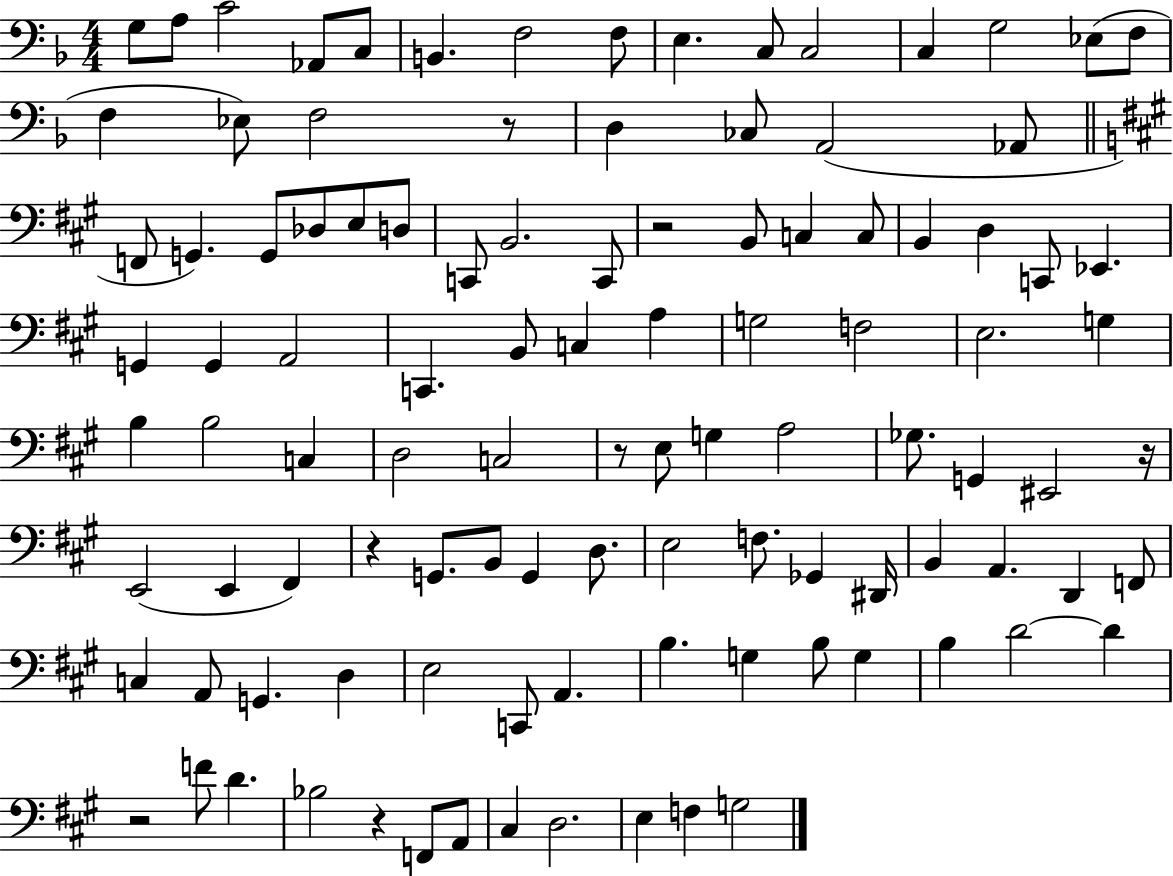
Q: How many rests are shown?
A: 7